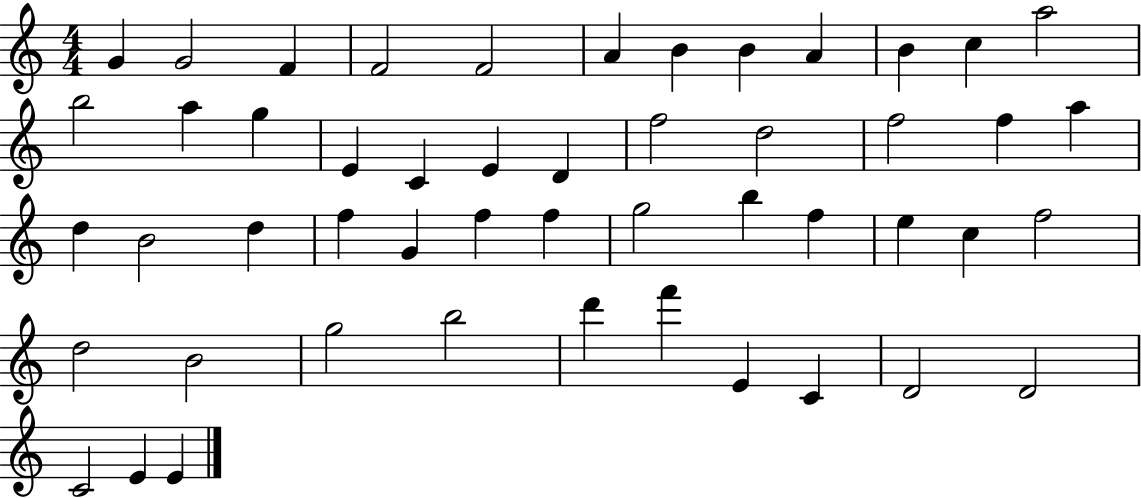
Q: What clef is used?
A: treble